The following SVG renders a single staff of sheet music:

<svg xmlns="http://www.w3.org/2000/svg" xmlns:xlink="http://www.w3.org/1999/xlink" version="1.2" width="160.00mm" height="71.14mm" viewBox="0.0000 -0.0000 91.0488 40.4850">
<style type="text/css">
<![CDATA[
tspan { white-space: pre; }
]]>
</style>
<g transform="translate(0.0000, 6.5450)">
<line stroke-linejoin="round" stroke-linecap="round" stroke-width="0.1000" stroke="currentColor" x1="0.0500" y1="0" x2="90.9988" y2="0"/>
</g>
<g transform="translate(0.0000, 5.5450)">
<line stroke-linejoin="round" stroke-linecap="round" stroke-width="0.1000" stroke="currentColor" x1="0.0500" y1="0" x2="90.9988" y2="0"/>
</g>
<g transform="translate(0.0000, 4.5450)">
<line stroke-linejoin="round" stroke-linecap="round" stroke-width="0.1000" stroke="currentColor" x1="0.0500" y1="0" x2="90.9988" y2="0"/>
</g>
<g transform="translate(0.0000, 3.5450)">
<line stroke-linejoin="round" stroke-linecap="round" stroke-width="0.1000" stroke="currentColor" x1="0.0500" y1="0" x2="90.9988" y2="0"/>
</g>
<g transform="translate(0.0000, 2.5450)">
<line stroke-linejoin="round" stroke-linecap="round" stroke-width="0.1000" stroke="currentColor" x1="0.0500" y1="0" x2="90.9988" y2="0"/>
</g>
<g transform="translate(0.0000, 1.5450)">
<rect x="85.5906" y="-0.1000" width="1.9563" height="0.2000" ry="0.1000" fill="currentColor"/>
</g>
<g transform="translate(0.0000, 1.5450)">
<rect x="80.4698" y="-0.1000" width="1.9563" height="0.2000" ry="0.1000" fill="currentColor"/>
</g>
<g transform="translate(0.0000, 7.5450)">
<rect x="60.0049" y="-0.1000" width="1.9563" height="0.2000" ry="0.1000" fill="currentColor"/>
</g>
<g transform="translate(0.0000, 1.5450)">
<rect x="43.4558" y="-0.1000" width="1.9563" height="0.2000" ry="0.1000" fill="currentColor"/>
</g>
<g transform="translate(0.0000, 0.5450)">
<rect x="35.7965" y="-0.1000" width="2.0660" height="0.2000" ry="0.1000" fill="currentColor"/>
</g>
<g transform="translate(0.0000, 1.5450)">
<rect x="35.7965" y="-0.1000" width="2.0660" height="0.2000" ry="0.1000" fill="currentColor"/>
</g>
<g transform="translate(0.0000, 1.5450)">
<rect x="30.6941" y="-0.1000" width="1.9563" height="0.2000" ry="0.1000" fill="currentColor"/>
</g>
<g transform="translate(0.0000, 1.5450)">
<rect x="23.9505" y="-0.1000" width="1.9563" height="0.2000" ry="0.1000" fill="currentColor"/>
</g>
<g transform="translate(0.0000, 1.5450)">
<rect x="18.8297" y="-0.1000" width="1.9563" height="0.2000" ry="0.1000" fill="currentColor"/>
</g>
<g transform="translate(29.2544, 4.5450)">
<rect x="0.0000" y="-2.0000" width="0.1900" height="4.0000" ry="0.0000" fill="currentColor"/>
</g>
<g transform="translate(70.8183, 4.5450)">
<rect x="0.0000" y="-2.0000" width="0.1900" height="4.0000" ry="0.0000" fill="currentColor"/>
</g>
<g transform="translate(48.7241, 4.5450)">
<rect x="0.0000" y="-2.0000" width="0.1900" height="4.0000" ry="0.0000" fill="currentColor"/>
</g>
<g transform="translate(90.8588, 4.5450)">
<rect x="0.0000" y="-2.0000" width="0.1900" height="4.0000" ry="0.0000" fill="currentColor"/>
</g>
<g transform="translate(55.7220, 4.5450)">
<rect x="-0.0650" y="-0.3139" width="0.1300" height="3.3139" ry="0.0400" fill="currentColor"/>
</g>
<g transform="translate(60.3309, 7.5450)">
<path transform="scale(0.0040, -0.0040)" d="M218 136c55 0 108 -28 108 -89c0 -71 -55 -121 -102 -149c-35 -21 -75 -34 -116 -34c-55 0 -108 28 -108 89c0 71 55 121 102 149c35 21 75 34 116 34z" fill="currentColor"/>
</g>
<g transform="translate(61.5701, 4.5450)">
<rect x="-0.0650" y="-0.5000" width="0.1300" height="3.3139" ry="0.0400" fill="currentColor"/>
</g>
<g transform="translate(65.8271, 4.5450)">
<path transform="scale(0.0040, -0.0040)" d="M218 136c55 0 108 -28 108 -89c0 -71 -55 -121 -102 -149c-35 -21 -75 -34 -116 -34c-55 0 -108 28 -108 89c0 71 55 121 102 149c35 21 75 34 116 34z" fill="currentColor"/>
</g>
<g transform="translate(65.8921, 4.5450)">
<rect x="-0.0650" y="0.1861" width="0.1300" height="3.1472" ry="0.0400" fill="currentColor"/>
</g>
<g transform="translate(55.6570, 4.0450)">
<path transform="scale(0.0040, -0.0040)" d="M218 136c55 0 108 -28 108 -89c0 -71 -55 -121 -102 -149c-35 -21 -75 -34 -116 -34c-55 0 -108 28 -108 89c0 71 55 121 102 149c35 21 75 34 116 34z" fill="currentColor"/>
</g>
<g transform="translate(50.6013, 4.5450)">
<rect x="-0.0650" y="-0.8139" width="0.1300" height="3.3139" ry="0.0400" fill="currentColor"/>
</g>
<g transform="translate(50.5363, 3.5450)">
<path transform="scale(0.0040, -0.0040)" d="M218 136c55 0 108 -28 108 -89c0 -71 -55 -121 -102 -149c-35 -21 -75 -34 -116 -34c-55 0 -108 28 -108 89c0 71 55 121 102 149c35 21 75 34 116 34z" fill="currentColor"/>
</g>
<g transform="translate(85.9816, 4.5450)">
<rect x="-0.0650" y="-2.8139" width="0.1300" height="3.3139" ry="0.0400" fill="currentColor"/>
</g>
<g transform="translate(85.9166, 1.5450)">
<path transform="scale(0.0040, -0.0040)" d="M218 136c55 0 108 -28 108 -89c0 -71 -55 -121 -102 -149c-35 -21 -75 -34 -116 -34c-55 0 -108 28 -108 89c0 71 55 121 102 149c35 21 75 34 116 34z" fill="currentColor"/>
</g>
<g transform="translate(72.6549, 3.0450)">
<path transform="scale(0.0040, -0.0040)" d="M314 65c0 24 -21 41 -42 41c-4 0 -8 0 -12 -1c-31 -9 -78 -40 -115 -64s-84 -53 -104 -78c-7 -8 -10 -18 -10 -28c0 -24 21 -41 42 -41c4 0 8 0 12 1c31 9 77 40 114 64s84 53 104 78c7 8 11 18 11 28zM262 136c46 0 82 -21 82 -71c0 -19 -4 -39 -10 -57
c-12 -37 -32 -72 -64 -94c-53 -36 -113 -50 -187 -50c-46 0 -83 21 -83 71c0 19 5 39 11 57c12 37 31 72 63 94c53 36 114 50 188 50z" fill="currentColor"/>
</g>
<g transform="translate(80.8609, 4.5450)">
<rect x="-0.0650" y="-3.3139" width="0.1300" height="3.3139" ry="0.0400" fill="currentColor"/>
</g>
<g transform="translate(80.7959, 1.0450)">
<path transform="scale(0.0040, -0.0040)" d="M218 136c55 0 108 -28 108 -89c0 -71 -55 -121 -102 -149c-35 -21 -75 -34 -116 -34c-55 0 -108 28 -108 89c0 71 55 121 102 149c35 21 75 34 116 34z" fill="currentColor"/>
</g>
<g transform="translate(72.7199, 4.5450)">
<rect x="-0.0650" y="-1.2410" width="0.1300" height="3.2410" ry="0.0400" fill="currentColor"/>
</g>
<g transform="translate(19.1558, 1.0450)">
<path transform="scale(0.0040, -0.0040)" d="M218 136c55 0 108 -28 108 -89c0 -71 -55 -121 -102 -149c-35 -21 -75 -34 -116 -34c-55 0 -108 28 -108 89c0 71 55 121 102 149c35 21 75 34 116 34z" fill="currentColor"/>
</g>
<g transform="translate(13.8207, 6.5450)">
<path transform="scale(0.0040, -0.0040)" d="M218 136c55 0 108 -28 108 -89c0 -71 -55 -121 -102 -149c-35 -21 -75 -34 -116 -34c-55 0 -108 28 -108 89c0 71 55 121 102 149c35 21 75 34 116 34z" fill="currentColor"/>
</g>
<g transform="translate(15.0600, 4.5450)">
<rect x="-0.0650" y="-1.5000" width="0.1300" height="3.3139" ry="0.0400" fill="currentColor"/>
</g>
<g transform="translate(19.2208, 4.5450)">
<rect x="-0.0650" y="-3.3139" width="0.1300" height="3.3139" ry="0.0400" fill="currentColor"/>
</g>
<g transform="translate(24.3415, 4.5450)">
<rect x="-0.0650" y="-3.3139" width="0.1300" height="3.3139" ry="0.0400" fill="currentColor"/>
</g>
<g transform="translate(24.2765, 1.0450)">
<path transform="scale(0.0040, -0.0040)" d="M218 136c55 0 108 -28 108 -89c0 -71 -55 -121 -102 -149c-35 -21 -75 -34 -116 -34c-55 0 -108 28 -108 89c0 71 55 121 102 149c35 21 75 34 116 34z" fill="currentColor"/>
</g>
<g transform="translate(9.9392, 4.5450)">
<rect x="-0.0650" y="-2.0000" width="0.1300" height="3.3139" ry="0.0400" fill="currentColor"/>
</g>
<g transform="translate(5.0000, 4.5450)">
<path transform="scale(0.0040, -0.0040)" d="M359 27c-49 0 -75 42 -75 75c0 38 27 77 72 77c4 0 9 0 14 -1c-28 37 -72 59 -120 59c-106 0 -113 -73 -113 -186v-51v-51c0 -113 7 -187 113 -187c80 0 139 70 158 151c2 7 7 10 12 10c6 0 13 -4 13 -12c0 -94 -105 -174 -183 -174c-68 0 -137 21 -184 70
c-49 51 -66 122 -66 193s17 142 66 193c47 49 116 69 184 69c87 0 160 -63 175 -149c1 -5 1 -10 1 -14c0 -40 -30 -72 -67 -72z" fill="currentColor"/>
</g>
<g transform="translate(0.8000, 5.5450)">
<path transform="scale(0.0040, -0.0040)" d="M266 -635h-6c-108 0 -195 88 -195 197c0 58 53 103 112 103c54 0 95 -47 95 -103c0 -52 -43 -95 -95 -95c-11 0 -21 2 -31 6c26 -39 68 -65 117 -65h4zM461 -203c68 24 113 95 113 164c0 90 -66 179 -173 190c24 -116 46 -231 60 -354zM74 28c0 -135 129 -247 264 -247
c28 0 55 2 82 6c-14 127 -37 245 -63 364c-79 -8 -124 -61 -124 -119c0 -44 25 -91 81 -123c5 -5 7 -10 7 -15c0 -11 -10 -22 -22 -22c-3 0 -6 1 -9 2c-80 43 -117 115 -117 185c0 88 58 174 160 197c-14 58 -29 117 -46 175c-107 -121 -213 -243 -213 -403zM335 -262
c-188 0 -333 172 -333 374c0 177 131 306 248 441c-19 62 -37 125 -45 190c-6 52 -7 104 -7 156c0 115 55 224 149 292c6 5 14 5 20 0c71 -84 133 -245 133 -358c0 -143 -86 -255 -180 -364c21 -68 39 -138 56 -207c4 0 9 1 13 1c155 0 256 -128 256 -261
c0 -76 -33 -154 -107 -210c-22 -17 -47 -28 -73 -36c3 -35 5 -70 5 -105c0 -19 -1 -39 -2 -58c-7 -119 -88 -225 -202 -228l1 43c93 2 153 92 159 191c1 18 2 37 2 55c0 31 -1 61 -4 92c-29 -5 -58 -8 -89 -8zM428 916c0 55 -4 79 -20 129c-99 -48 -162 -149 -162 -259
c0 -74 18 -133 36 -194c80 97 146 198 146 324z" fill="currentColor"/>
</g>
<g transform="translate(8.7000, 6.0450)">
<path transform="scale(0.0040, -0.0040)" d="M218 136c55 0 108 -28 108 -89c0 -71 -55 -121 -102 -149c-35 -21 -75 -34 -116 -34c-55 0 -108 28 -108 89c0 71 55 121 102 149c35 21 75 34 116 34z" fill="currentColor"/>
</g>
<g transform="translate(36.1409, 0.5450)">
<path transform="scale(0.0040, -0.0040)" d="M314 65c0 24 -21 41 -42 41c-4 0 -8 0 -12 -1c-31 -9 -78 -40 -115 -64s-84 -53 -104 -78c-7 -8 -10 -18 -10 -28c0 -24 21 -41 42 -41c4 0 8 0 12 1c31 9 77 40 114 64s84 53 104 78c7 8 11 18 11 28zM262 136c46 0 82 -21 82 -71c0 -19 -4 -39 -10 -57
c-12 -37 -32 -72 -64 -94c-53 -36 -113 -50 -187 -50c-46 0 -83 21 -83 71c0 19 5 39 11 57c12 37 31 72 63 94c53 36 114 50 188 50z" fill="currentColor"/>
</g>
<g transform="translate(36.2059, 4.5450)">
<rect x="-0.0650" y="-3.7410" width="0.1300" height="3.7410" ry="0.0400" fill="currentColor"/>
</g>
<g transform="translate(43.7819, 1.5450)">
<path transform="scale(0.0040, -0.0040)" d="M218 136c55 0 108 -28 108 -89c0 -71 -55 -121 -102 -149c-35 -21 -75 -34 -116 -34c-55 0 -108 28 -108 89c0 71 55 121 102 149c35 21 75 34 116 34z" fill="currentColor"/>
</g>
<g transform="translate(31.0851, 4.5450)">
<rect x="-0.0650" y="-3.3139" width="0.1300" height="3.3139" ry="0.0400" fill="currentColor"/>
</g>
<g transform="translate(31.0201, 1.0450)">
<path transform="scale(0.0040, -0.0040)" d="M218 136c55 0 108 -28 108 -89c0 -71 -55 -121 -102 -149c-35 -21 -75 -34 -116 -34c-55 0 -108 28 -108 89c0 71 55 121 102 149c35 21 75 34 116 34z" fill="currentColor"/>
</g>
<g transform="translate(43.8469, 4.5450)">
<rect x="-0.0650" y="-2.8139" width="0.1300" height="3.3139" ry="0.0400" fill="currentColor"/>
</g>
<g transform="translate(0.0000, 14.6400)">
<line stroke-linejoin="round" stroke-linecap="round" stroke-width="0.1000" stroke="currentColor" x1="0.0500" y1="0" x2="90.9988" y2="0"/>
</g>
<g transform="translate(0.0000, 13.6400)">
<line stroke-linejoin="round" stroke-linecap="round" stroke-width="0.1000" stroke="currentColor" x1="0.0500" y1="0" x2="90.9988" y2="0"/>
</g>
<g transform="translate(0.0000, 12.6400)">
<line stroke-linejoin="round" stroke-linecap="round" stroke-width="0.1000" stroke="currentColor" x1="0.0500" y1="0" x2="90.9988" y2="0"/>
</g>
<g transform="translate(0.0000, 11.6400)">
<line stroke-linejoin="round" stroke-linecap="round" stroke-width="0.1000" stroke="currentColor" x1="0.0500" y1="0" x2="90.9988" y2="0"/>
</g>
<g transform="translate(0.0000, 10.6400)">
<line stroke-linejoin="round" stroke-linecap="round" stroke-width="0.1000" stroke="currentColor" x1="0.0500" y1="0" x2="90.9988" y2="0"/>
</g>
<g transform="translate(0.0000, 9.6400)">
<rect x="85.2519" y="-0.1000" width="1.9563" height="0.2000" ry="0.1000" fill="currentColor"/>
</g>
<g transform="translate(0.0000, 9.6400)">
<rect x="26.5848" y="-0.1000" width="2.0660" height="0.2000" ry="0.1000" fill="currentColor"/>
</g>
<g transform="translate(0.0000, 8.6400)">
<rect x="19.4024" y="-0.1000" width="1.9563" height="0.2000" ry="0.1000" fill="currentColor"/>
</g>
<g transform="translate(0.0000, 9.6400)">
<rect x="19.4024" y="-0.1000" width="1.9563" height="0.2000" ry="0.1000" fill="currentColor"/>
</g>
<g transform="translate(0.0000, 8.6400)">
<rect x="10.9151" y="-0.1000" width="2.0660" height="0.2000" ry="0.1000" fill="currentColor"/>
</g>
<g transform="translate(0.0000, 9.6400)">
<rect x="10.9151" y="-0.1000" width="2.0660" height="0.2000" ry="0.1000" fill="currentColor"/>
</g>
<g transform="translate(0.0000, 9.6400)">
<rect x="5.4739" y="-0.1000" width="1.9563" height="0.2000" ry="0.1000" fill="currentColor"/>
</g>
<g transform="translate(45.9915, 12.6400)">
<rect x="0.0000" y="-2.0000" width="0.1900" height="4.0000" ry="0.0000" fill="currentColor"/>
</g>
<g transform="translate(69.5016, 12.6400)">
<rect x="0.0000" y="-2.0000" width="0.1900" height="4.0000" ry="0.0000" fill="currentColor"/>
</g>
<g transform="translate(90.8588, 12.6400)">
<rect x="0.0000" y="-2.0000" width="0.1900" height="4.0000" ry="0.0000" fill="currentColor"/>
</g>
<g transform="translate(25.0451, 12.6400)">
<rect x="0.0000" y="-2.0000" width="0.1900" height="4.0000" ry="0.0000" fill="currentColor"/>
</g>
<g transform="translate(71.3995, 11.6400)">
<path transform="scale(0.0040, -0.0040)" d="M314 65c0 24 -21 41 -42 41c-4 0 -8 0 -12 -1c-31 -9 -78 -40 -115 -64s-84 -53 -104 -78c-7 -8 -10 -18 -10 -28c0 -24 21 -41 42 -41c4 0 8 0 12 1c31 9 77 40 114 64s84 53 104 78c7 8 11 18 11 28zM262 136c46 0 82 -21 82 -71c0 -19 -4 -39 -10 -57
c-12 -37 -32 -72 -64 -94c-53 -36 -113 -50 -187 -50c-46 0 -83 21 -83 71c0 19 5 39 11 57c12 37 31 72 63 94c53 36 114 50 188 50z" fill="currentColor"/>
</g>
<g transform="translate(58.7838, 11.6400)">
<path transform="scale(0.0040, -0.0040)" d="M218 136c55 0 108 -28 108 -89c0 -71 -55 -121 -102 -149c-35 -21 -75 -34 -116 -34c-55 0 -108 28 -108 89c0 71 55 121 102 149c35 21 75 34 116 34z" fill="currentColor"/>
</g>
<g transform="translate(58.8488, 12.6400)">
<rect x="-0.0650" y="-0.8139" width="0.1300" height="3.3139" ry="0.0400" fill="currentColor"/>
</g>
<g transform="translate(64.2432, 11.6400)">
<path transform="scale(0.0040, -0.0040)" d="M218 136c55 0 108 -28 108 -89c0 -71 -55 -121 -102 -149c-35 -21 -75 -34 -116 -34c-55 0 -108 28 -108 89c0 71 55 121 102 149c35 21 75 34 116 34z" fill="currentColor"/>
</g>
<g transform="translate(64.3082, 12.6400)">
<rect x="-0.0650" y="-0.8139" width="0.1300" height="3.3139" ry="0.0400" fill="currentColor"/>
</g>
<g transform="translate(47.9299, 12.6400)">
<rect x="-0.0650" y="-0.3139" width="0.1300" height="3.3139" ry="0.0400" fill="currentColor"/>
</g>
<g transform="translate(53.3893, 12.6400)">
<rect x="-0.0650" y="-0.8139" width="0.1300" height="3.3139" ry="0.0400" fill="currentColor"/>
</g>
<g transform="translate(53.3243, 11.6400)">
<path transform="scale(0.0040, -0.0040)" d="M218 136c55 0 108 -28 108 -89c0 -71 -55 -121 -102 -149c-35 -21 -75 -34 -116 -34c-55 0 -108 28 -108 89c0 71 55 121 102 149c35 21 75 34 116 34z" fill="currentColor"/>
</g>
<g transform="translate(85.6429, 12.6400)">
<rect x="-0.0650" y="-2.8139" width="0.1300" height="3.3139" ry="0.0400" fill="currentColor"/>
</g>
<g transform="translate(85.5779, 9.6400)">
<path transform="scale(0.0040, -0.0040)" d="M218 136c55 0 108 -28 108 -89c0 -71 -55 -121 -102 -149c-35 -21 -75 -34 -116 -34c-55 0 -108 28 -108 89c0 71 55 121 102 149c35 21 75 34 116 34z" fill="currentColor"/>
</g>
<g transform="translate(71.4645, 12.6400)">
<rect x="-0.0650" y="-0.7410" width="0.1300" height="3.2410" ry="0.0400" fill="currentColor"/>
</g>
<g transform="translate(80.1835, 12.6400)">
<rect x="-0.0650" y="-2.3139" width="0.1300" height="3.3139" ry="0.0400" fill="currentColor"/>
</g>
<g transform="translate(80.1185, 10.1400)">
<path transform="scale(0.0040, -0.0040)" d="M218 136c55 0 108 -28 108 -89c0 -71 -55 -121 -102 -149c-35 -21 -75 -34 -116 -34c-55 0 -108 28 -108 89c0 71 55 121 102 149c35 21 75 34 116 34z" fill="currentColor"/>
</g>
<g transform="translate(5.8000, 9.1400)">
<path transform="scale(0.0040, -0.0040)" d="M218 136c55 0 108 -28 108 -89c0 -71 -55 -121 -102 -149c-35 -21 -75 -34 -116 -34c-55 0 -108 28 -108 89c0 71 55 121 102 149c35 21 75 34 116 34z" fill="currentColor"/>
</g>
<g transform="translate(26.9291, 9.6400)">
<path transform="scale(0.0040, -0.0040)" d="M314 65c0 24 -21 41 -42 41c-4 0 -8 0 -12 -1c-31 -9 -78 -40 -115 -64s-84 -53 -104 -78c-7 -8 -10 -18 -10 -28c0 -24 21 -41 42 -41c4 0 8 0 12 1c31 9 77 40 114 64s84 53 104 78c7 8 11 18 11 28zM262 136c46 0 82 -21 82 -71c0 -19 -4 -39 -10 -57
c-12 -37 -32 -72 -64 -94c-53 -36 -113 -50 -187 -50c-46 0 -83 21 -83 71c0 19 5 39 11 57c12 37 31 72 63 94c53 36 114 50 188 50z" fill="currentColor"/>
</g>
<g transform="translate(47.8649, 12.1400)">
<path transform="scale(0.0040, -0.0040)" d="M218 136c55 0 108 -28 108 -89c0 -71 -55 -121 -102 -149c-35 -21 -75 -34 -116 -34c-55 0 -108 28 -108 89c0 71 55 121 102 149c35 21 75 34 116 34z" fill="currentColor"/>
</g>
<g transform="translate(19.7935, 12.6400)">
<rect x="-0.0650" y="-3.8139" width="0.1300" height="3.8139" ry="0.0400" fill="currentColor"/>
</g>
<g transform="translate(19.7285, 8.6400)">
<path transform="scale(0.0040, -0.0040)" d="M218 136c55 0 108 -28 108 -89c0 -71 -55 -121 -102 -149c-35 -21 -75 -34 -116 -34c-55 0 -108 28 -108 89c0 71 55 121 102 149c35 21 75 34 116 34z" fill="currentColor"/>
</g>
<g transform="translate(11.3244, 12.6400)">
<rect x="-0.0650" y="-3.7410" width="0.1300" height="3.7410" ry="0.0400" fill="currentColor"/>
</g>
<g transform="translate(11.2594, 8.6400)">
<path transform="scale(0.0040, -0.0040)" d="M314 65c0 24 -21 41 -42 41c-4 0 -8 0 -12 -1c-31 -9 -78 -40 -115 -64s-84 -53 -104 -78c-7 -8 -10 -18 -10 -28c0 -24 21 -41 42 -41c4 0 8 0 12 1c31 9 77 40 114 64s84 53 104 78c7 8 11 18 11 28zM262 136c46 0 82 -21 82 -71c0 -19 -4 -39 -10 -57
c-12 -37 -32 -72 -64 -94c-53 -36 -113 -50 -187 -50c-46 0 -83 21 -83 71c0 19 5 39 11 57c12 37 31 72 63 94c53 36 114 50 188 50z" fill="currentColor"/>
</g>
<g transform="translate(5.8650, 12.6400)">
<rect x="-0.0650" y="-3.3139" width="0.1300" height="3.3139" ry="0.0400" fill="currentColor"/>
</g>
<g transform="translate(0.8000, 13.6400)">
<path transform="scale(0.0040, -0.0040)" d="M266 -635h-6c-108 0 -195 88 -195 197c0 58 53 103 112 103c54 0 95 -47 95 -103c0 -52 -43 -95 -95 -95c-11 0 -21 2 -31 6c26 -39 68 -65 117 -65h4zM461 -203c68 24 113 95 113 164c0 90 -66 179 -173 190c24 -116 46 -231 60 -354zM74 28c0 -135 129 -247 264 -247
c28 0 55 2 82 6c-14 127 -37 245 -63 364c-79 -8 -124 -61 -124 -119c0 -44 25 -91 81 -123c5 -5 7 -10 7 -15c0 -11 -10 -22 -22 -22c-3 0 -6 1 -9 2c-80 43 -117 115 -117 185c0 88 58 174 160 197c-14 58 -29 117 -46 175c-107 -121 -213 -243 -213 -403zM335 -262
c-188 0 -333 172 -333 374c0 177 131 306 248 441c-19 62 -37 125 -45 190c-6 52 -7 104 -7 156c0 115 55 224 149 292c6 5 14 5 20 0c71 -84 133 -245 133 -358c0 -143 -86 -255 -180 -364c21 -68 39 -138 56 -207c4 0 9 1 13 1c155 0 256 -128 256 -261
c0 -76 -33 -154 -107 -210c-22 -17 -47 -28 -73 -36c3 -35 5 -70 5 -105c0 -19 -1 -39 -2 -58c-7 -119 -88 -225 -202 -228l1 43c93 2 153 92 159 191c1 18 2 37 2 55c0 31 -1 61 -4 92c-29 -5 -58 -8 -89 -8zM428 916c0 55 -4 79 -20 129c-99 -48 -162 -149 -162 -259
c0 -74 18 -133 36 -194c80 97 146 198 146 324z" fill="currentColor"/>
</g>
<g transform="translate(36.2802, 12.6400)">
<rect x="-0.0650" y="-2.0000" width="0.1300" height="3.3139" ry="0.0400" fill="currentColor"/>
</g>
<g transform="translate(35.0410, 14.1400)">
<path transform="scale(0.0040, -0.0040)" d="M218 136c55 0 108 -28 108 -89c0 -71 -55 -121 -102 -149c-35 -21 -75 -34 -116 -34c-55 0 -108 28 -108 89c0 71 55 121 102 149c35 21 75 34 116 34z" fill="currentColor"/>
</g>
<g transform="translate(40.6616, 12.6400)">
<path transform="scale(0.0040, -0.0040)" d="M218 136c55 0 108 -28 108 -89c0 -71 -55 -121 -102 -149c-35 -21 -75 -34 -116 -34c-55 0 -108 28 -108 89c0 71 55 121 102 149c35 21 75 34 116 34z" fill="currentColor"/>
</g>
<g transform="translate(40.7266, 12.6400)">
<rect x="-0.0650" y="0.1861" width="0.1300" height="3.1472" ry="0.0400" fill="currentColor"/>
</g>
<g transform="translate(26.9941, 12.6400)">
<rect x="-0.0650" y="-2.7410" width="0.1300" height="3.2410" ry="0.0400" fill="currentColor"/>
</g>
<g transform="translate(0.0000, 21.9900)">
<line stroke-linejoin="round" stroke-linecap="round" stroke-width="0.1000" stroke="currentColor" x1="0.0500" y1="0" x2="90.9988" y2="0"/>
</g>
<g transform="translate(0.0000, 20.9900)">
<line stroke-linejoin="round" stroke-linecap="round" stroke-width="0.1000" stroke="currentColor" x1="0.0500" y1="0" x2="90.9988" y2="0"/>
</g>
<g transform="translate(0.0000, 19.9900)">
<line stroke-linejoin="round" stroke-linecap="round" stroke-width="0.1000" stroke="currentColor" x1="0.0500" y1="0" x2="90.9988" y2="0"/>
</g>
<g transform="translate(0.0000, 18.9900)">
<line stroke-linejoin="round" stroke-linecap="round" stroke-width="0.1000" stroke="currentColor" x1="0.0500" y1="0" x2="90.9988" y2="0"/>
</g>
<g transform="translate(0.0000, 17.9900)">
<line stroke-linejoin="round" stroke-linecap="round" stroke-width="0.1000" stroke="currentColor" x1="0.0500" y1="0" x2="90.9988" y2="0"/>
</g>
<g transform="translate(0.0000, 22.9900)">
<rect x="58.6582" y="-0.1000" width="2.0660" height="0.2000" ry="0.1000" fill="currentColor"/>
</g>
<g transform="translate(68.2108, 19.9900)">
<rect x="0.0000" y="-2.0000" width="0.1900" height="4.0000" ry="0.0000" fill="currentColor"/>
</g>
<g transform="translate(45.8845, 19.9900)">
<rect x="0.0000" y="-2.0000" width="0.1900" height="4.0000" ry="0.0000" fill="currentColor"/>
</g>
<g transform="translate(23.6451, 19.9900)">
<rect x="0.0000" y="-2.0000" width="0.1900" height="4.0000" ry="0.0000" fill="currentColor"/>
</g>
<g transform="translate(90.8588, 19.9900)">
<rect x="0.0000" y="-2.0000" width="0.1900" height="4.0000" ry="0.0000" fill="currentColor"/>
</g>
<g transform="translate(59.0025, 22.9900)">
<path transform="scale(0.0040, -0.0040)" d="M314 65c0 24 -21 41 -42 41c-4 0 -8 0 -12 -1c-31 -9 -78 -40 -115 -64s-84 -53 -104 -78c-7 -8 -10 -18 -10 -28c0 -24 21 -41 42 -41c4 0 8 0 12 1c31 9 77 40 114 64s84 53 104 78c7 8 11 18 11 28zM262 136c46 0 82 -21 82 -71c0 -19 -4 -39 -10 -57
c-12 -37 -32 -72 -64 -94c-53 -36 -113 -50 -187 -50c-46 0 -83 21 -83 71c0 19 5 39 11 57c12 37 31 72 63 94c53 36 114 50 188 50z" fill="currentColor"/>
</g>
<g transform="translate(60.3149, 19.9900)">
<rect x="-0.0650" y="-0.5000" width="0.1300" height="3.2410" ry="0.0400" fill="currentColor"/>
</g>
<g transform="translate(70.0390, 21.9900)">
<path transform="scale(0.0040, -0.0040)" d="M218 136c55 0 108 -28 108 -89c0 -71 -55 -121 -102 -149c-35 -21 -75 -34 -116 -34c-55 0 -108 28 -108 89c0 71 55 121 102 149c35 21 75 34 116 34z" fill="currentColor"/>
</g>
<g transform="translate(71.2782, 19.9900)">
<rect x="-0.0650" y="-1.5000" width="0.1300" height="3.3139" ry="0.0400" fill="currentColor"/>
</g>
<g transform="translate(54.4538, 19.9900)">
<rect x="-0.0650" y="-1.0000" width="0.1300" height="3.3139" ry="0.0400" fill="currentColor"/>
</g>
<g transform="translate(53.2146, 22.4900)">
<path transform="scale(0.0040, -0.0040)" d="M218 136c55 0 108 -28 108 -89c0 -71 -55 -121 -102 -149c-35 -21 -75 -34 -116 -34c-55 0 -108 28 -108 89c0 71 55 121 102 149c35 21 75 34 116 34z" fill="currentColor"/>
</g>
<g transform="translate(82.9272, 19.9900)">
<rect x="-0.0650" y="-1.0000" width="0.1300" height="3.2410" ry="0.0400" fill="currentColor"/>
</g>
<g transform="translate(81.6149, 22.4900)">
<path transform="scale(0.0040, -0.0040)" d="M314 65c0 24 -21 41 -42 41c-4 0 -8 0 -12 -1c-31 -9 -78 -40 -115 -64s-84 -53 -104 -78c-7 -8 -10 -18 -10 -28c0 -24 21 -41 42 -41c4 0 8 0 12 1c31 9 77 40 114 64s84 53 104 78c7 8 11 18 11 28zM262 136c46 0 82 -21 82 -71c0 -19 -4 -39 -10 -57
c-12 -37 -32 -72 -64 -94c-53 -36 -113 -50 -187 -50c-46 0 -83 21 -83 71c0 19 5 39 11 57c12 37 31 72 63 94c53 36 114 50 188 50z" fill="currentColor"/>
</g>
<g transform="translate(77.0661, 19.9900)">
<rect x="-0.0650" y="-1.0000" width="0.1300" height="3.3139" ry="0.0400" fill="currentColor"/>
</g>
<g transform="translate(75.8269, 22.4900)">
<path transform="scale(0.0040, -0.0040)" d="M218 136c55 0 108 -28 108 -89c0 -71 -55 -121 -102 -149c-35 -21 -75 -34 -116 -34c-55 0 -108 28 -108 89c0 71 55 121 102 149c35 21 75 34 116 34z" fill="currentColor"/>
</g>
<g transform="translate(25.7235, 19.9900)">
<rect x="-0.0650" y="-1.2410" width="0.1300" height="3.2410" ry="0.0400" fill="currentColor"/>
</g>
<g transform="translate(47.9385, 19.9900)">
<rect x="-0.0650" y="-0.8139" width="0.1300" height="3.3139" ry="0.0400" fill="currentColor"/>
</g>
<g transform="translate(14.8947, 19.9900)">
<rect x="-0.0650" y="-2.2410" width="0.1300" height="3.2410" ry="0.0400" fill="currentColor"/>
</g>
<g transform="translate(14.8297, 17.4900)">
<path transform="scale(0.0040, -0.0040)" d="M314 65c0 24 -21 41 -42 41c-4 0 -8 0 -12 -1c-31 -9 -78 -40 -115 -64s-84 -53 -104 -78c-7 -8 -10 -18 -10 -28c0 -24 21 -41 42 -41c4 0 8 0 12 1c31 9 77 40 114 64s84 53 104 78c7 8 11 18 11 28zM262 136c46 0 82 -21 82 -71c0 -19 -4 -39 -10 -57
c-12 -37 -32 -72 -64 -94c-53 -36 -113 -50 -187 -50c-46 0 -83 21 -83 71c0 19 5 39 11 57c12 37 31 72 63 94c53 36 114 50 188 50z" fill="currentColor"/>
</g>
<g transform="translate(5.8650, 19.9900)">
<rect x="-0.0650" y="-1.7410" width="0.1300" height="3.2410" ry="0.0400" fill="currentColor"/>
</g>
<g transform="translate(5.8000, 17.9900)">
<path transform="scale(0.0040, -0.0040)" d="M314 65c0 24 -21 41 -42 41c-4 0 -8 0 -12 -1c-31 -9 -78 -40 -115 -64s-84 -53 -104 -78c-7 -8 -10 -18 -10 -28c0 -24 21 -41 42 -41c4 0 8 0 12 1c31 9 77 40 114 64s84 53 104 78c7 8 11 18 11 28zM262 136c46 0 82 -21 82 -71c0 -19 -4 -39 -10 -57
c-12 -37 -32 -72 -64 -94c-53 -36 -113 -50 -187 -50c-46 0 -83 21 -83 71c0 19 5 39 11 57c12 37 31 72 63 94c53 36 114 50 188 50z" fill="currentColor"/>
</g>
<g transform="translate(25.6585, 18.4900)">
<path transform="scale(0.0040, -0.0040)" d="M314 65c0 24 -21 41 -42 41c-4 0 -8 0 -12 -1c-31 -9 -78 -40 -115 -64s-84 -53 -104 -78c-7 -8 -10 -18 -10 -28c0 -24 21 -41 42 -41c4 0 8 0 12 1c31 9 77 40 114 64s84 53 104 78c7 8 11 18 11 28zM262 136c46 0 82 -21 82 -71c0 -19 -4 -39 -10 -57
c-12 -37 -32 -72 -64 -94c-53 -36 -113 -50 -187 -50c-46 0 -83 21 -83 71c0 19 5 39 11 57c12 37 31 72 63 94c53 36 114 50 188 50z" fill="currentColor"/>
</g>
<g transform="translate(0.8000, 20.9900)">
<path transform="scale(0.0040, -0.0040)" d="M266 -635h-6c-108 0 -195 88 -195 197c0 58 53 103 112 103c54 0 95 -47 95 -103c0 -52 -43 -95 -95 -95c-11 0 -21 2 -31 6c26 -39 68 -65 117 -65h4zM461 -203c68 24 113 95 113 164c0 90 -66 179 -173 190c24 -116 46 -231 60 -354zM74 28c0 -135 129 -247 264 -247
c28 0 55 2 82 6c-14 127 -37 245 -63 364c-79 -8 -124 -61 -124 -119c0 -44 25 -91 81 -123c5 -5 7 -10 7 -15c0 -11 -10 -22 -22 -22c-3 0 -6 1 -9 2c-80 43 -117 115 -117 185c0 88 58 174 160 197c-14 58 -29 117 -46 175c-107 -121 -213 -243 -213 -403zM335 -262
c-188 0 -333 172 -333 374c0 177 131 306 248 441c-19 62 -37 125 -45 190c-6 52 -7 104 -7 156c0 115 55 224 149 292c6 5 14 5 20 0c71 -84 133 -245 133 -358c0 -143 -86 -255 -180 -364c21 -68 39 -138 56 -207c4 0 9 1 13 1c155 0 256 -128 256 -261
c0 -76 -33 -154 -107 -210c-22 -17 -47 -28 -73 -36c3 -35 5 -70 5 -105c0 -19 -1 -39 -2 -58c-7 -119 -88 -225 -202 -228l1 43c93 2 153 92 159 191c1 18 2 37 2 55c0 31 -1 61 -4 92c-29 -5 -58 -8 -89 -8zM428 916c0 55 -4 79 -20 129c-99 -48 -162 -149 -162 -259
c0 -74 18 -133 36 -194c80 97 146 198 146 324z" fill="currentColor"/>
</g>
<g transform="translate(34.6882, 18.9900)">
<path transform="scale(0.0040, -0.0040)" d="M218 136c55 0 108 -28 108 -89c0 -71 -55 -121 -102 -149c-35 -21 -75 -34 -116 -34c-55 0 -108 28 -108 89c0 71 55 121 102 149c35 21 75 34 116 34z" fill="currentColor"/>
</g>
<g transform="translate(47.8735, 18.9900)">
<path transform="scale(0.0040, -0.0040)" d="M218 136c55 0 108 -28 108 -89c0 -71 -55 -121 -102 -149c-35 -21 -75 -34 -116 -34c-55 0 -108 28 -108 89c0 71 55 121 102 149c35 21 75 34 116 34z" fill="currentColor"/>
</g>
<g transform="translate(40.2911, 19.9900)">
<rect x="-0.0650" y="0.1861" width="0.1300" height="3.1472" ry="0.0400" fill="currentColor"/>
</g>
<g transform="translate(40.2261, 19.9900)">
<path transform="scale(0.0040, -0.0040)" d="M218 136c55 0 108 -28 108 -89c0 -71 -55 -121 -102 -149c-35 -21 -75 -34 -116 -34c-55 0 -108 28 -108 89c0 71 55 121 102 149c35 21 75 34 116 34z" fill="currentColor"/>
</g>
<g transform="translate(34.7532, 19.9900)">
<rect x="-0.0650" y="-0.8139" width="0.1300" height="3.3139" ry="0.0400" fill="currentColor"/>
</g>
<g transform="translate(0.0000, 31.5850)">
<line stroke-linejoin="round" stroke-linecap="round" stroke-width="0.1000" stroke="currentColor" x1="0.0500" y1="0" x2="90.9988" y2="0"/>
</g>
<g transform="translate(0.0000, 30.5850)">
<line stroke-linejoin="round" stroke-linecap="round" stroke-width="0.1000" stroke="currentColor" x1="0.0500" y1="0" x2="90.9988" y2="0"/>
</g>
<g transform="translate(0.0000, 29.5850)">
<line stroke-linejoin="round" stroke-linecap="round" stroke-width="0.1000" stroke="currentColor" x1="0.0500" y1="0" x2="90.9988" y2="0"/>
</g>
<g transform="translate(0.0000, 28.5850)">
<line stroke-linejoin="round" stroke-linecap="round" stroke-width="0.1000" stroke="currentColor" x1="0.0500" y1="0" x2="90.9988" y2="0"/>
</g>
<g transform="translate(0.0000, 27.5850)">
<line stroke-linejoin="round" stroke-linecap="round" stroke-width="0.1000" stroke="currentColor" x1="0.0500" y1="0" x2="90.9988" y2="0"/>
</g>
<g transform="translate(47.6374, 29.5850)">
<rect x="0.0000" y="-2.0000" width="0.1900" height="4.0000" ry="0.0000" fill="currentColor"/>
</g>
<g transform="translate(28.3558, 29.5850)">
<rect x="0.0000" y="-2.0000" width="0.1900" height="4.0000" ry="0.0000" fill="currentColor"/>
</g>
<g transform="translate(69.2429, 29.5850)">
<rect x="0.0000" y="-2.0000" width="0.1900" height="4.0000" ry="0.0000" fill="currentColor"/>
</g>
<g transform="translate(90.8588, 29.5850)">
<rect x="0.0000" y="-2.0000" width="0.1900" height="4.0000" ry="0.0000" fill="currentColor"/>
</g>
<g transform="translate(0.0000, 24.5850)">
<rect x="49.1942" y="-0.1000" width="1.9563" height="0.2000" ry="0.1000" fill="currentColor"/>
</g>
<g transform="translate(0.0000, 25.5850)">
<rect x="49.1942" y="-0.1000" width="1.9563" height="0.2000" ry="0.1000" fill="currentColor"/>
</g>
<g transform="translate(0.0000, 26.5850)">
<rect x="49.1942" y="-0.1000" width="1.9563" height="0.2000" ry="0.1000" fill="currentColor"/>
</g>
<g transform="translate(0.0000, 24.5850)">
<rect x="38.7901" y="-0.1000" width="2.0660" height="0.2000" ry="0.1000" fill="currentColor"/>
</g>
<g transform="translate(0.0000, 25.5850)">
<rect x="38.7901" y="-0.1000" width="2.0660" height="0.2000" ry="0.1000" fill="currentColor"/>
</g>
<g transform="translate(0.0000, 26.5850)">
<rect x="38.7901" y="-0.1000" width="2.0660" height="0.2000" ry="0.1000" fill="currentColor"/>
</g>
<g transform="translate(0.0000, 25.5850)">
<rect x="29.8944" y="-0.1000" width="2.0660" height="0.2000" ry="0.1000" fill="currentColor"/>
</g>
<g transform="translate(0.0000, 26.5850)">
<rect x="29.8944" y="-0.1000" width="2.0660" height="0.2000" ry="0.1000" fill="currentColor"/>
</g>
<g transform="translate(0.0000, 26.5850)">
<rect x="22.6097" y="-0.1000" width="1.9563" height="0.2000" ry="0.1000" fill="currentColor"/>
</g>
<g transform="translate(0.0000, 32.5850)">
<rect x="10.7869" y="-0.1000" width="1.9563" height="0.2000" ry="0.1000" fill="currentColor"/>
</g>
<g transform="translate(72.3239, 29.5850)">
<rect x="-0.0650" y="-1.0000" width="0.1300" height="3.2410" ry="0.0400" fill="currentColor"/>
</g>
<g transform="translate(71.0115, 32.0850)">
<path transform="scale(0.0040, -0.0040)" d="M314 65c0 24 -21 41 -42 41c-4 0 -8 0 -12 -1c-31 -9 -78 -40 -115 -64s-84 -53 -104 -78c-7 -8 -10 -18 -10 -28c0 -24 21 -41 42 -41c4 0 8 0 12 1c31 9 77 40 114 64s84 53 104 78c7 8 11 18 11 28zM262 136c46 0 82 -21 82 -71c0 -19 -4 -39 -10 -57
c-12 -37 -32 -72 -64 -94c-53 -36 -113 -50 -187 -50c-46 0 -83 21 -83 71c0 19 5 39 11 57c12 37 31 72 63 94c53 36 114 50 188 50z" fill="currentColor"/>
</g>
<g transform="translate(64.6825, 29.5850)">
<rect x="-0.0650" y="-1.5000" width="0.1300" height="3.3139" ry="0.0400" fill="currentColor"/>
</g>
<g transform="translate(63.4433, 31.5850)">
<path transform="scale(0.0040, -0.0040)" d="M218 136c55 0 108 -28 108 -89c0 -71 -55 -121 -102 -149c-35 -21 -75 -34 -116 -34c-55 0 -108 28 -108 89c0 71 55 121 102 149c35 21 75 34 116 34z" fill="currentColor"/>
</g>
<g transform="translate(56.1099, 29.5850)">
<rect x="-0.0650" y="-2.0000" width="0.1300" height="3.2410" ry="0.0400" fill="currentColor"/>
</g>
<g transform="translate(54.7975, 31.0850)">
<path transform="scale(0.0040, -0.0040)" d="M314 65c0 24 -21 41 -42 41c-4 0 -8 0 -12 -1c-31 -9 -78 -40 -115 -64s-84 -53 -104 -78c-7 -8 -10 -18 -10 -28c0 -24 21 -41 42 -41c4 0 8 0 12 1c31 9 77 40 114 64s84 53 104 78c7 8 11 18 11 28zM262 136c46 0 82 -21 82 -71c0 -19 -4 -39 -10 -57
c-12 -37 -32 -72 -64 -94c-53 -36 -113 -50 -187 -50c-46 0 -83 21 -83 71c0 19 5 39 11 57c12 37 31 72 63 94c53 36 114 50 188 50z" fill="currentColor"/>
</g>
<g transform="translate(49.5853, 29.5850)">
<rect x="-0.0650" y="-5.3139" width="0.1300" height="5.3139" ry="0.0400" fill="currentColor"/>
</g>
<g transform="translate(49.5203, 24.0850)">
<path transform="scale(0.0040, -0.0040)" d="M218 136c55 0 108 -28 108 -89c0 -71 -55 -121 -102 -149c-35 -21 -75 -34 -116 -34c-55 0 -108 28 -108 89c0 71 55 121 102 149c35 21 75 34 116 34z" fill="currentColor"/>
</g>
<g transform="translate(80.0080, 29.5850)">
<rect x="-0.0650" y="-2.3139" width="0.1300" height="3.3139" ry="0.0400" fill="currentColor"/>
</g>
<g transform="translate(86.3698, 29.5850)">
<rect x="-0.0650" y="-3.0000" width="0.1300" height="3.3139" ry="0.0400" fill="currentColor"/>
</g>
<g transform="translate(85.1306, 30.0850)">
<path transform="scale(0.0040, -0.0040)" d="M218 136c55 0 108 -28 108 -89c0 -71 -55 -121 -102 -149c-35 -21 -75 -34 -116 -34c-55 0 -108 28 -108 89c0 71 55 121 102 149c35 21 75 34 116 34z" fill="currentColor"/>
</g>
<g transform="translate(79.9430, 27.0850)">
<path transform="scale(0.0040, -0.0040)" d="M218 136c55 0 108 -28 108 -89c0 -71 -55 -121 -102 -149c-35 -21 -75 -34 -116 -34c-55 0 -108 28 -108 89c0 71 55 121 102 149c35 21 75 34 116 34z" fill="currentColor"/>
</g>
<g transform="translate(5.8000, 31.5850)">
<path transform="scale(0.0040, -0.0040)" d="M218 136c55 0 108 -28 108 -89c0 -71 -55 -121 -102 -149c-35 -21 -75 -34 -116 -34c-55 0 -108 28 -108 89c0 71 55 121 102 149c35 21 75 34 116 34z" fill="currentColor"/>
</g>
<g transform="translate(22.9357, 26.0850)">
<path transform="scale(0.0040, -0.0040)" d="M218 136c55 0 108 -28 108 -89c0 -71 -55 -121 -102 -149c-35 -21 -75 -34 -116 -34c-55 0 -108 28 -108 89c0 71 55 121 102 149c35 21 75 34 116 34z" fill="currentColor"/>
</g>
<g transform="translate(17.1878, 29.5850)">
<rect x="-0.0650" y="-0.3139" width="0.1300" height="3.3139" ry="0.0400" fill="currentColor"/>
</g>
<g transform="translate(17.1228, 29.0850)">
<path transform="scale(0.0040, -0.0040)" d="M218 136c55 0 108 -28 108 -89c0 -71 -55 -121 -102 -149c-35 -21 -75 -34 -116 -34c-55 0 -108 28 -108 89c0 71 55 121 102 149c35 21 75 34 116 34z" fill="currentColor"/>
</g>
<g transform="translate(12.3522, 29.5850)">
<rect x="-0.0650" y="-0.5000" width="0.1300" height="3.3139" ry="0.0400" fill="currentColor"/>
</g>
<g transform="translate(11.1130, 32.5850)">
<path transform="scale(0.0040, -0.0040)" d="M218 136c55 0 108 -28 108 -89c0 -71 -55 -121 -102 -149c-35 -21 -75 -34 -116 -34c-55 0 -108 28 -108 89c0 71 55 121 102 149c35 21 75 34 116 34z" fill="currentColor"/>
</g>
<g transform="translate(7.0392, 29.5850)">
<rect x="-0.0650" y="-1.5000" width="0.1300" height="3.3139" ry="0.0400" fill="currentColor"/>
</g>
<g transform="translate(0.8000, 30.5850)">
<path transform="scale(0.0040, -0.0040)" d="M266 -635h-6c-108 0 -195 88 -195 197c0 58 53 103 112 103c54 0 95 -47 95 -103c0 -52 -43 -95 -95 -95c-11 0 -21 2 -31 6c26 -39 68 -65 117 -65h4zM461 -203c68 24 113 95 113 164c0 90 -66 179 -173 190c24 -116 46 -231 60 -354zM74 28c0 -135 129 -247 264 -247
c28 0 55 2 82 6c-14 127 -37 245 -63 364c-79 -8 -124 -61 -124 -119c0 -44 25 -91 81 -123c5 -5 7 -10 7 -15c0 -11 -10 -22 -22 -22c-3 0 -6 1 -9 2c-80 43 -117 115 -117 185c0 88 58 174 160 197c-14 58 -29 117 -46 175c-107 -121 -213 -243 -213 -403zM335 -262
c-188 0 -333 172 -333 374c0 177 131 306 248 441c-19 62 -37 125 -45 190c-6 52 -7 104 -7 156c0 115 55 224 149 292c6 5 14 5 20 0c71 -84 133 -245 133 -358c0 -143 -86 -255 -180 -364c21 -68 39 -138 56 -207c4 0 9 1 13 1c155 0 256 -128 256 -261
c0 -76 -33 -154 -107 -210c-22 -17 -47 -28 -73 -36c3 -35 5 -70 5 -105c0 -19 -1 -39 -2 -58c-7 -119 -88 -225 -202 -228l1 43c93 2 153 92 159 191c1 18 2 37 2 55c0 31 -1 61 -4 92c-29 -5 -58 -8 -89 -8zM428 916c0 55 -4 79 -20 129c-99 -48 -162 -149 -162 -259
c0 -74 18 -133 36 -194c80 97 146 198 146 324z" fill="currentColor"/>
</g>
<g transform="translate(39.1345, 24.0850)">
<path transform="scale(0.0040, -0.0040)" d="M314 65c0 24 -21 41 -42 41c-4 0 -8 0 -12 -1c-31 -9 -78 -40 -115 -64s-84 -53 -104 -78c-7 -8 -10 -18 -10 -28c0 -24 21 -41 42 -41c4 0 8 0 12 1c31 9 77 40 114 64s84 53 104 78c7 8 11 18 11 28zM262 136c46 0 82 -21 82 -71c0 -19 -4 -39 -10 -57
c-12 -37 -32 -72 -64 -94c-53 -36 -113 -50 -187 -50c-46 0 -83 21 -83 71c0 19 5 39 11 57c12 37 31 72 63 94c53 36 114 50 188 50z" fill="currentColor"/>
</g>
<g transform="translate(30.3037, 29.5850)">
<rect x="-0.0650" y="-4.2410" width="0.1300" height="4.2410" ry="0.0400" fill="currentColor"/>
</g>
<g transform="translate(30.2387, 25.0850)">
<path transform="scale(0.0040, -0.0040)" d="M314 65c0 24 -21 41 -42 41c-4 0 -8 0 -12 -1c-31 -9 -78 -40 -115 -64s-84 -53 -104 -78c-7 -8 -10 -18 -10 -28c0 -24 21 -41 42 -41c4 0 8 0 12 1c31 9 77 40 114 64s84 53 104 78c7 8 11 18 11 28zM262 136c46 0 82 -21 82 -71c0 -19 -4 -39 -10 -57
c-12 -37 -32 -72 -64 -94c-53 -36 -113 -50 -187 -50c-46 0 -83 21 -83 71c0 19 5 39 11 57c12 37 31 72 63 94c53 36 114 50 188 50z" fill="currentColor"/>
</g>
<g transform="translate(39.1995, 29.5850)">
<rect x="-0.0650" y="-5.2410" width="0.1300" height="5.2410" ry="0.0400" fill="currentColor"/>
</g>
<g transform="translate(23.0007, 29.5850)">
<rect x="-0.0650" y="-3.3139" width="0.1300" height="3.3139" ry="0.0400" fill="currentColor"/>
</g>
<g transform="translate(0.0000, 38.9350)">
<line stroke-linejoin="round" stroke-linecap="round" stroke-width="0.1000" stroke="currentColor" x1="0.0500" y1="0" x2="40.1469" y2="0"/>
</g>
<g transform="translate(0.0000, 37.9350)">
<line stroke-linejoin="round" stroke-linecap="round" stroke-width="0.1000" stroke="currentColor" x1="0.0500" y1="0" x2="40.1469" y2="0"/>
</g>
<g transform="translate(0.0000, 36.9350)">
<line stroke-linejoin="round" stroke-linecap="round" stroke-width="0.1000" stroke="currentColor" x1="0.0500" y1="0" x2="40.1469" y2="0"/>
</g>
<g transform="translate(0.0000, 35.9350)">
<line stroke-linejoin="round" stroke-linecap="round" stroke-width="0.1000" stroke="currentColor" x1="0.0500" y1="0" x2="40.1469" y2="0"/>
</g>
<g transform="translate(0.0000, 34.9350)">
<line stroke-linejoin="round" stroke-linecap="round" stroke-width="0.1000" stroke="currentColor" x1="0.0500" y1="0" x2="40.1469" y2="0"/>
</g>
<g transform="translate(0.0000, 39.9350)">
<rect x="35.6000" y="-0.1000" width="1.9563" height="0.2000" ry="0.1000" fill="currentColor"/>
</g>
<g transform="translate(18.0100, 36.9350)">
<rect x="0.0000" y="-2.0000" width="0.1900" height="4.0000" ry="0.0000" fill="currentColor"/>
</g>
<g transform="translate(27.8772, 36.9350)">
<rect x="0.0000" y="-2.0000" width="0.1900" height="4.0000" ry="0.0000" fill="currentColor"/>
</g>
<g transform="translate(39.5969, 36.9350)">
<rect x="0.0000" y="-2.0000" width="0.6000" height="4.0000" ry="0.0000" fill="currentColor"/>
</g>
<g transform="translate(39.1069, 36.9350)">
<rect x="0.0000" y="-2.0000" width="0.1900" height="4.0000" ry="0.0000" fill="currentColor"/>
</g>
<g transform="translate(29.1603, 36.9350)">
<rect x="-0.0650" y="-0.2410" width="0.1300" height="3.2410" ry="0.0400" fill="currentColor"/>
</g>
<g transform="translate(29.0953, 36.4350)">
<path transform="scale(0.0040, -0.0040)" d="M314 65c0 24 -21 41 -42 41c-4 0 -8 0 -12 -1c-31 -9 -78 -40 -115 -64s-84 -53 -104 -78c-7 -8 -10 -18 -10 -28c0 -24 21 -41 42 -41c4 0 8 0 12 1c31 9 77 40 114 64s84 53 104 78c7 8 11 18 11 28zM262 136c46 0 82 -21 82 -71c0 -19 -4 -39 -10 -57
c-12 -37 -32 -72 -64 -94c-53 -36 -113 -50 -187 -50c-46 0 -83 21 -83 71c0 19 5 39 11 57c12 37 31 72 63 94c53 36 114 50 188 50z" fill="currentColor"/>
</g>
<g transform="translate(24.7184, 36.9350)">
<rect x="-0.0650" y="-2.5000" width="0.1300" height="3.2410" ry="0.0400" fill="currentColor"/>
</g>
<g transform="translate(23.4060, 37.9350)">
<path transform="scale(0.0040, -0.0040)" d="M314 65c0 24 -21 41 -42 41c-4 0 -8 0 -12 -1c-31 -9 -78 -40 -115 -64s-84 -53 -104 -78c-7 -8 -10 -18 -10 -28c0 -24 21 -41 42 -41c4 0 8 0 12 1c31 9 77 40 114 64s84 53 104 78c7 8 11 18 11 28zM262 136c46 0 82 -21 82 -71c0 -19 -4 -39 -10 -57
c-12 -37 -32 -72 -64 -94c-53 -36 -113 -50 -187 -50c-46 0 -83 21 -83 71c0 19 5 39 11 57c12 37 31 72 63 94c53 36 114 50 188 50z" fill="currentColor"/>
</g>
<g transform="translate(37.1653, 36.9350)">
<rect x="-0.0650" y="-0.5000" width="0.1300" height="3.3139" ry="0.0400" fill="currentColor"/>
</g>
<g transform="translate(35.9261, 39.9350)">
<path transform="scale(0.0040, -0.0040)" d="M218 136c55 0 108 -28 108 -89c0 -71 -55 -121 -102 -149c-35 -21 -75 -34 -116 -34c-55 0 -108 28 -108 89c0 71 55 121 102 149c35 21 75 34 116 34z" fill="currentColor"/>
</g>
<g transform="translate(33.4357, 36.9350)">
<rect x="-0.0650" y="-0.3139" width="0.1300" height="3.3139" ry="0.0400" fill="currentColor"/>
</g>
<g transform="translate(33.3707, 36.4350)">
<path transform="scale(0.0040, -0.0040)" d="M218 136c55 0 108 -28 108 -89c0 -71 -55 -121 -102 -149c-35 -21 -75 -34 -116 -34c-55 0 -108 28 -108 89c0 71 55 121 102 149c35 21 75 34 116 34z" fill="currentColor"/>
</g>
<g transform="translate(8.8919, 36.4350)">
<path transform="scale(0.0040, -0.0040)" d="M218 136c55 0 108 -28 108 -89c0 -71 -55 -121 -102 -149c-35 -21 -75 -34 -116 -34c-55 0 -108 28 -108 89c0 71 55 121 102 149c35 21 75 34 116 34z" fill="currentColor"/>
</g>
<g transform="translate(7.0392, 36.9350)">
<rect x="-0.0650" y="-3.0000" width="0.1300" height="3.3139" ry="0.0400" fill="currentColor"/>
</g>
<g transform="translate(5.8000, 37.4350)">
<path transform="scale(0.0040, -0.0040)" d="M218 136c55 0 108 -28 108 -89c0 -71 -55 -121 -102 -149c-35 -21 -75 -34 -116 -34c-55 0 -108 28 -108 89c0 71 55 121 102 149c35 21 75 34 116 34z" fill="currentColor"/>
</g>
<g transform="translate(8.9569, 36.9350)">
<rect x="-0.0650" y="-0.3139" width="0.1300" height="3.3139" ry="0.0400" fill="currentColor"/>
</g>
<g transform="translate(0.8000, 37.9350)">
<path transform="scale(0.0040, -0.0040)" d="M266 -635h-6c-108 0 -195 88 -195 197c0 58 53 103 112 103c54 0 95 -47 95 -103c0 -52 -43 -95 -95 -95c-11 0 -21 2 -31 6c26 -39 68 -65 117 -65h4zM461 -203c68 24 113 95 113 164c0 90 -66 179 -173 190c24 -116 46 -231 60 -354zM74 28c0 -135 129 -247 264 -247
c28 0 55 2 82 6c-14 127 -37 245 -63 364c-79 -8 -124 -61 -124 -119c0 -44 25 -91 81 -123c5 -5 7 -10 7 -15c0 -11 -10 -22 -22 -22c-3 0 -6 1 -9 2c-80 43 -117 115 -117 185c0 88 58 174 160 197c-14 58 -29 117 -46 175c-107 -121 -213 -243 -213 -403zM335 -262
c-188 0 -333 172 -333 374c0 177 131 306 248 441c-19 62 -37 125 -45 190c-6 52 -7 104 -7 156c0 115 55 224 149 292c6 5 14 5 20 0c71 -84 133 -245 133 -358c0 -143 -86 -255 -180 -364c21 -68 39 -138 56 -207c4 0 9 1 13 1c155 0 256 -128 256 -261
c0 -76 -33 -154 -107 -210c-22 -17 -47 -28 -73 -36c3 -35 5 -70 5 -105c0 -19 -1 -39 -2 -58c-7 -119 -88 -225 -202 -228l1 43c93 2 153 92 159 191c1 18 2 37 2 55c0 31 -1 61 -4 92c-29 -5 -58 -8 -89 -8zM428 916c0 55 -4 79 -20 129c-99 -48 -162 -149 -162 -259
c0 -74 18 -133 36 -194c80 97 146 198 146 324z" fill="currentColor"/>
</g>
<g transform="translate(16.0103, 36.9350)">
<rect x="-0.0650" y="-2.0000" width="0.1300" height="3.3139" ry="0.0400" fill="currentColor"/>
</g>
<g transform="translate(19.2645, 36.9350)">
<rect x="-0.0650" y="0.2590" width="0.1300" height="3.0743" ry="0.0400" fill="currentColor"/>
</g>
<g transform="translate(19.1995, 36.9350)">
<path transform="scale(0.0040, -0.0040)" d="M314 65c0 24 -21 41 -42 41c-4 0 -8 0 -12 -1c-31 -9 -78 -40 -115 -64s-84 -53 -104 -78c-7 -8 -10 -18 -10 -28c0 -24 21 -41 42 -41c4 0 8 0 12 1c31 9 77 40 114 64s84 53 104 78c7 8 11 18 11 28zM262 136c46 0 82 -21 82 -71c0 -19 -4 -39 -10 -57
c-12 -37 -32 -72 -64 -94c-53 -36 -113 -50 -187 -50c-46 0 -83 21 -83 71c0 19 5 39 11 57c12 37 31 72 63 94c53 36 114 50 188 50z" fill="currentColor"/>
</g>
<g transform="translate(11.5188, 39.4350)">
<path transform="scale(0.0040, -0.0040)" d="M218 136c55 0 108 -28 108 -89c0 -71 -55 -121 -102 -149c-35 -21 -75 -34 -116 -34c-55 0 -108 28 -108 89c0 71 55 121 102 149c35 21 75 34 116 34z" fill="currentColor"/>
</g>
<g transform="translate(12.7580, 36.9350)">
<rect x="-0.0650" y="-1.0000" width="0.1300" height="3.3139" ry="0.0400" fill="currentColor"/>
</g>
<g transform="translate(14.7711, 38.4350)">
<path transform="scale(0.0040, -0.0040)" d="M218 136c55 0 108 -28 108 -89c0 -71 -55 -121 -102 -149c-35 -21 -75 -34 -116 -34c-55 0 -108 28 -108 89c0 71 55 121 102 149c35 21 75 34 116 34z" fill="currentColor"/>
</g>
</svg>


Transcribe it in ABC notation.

X:1
T:
M:C
L:1/8
K:C
F2 E2 b2 b2 | b2 c'4 a2 | d2 c2 C2 B2 | e4 b2 a2 |
b2 c'4 c'2 | a4 F2 B2 | c2 d2 d2 d2 | d4 g2 a2 |
f4 g4 | e4 d2 B2 | d2 D2 C4 | E2 D2 D4 |
E2 C2 c2 b2 | d'4 f'4 | f'2 F4 E2 | D4 g2 A2 |
A2 c2 D2 F2 | B4 G4 | c4 c2 C2 |]